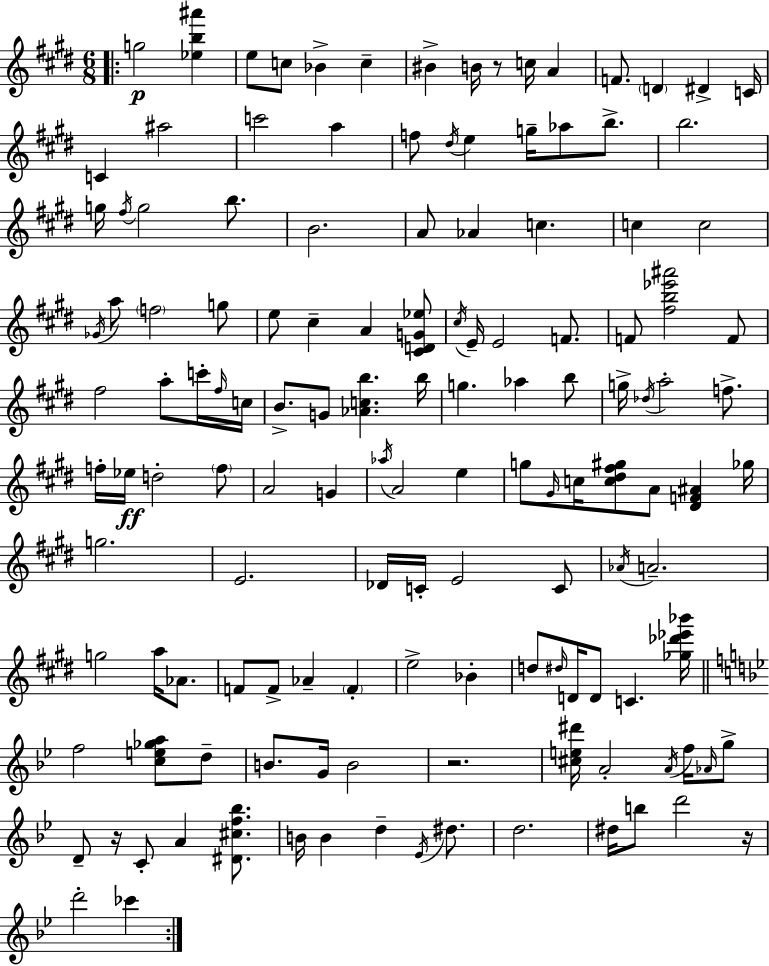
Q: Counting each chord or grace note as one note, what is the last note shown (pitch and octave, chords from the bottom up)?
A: Cb6